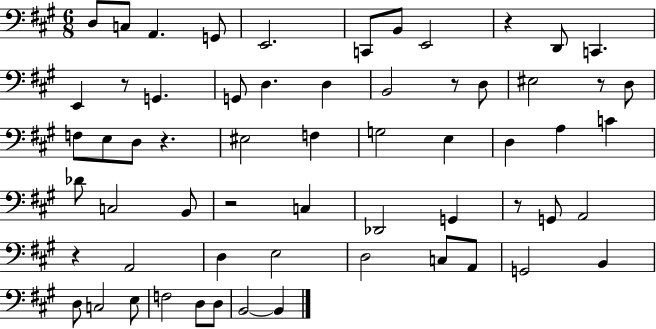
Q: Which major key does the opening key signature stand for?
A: A major